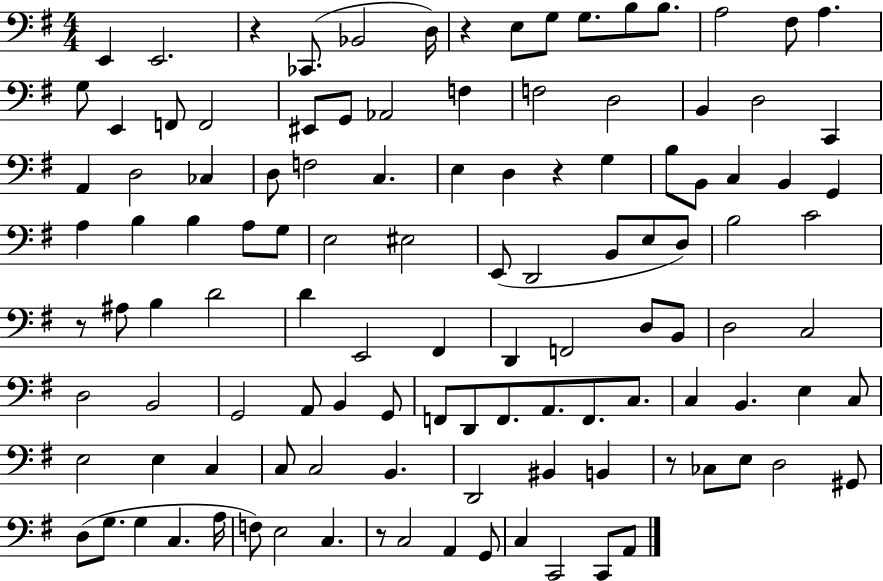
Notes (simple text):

E2/q E2/h. R/q Cb2/e. Bb2/h D3/s R/q E3/e G3/e G3/e. B3/e B3/e. A3/h F#3/e A3/q. G3/e E2/q F2/e F2/h E#2/e G2/e Ab2/h F3/q F3/h D3/h B2/q D3/h C2/q A2/q D3/h Cb3/q D3/e F3/h C3/q. E3/q D3/q R/q G3/q B3/e B2/e C3/q B2/q G2/q A3/q B3/q B3/q A3/e G3/e E3/h E#3/h E2/e D2/h B2/e E3/e D3/e B3/h C4/h R/e A#3/e B3/q D4/h D4/q E2/h F#2/q D2/q F2/h D3/e B2/e D3/h C3/h D3/h B2/h G2/h A2/e B2/q G2/e F2/e D2/e F2/e. A2/e. F2/e. C3/e. C3/q B2/q. E3/q C3/e E3/h E3/q C3/q C3/e C3/h B2/q. D2/h B#2/q B2/q R/e Cb3/e E3/e D3/h G#2/e D3/e G3/e. G3/q C3/q. A3/s F3/e E3/h C3/q. R/e C3/h A2/q G2/e C3/q C2/h C2/e A2/e